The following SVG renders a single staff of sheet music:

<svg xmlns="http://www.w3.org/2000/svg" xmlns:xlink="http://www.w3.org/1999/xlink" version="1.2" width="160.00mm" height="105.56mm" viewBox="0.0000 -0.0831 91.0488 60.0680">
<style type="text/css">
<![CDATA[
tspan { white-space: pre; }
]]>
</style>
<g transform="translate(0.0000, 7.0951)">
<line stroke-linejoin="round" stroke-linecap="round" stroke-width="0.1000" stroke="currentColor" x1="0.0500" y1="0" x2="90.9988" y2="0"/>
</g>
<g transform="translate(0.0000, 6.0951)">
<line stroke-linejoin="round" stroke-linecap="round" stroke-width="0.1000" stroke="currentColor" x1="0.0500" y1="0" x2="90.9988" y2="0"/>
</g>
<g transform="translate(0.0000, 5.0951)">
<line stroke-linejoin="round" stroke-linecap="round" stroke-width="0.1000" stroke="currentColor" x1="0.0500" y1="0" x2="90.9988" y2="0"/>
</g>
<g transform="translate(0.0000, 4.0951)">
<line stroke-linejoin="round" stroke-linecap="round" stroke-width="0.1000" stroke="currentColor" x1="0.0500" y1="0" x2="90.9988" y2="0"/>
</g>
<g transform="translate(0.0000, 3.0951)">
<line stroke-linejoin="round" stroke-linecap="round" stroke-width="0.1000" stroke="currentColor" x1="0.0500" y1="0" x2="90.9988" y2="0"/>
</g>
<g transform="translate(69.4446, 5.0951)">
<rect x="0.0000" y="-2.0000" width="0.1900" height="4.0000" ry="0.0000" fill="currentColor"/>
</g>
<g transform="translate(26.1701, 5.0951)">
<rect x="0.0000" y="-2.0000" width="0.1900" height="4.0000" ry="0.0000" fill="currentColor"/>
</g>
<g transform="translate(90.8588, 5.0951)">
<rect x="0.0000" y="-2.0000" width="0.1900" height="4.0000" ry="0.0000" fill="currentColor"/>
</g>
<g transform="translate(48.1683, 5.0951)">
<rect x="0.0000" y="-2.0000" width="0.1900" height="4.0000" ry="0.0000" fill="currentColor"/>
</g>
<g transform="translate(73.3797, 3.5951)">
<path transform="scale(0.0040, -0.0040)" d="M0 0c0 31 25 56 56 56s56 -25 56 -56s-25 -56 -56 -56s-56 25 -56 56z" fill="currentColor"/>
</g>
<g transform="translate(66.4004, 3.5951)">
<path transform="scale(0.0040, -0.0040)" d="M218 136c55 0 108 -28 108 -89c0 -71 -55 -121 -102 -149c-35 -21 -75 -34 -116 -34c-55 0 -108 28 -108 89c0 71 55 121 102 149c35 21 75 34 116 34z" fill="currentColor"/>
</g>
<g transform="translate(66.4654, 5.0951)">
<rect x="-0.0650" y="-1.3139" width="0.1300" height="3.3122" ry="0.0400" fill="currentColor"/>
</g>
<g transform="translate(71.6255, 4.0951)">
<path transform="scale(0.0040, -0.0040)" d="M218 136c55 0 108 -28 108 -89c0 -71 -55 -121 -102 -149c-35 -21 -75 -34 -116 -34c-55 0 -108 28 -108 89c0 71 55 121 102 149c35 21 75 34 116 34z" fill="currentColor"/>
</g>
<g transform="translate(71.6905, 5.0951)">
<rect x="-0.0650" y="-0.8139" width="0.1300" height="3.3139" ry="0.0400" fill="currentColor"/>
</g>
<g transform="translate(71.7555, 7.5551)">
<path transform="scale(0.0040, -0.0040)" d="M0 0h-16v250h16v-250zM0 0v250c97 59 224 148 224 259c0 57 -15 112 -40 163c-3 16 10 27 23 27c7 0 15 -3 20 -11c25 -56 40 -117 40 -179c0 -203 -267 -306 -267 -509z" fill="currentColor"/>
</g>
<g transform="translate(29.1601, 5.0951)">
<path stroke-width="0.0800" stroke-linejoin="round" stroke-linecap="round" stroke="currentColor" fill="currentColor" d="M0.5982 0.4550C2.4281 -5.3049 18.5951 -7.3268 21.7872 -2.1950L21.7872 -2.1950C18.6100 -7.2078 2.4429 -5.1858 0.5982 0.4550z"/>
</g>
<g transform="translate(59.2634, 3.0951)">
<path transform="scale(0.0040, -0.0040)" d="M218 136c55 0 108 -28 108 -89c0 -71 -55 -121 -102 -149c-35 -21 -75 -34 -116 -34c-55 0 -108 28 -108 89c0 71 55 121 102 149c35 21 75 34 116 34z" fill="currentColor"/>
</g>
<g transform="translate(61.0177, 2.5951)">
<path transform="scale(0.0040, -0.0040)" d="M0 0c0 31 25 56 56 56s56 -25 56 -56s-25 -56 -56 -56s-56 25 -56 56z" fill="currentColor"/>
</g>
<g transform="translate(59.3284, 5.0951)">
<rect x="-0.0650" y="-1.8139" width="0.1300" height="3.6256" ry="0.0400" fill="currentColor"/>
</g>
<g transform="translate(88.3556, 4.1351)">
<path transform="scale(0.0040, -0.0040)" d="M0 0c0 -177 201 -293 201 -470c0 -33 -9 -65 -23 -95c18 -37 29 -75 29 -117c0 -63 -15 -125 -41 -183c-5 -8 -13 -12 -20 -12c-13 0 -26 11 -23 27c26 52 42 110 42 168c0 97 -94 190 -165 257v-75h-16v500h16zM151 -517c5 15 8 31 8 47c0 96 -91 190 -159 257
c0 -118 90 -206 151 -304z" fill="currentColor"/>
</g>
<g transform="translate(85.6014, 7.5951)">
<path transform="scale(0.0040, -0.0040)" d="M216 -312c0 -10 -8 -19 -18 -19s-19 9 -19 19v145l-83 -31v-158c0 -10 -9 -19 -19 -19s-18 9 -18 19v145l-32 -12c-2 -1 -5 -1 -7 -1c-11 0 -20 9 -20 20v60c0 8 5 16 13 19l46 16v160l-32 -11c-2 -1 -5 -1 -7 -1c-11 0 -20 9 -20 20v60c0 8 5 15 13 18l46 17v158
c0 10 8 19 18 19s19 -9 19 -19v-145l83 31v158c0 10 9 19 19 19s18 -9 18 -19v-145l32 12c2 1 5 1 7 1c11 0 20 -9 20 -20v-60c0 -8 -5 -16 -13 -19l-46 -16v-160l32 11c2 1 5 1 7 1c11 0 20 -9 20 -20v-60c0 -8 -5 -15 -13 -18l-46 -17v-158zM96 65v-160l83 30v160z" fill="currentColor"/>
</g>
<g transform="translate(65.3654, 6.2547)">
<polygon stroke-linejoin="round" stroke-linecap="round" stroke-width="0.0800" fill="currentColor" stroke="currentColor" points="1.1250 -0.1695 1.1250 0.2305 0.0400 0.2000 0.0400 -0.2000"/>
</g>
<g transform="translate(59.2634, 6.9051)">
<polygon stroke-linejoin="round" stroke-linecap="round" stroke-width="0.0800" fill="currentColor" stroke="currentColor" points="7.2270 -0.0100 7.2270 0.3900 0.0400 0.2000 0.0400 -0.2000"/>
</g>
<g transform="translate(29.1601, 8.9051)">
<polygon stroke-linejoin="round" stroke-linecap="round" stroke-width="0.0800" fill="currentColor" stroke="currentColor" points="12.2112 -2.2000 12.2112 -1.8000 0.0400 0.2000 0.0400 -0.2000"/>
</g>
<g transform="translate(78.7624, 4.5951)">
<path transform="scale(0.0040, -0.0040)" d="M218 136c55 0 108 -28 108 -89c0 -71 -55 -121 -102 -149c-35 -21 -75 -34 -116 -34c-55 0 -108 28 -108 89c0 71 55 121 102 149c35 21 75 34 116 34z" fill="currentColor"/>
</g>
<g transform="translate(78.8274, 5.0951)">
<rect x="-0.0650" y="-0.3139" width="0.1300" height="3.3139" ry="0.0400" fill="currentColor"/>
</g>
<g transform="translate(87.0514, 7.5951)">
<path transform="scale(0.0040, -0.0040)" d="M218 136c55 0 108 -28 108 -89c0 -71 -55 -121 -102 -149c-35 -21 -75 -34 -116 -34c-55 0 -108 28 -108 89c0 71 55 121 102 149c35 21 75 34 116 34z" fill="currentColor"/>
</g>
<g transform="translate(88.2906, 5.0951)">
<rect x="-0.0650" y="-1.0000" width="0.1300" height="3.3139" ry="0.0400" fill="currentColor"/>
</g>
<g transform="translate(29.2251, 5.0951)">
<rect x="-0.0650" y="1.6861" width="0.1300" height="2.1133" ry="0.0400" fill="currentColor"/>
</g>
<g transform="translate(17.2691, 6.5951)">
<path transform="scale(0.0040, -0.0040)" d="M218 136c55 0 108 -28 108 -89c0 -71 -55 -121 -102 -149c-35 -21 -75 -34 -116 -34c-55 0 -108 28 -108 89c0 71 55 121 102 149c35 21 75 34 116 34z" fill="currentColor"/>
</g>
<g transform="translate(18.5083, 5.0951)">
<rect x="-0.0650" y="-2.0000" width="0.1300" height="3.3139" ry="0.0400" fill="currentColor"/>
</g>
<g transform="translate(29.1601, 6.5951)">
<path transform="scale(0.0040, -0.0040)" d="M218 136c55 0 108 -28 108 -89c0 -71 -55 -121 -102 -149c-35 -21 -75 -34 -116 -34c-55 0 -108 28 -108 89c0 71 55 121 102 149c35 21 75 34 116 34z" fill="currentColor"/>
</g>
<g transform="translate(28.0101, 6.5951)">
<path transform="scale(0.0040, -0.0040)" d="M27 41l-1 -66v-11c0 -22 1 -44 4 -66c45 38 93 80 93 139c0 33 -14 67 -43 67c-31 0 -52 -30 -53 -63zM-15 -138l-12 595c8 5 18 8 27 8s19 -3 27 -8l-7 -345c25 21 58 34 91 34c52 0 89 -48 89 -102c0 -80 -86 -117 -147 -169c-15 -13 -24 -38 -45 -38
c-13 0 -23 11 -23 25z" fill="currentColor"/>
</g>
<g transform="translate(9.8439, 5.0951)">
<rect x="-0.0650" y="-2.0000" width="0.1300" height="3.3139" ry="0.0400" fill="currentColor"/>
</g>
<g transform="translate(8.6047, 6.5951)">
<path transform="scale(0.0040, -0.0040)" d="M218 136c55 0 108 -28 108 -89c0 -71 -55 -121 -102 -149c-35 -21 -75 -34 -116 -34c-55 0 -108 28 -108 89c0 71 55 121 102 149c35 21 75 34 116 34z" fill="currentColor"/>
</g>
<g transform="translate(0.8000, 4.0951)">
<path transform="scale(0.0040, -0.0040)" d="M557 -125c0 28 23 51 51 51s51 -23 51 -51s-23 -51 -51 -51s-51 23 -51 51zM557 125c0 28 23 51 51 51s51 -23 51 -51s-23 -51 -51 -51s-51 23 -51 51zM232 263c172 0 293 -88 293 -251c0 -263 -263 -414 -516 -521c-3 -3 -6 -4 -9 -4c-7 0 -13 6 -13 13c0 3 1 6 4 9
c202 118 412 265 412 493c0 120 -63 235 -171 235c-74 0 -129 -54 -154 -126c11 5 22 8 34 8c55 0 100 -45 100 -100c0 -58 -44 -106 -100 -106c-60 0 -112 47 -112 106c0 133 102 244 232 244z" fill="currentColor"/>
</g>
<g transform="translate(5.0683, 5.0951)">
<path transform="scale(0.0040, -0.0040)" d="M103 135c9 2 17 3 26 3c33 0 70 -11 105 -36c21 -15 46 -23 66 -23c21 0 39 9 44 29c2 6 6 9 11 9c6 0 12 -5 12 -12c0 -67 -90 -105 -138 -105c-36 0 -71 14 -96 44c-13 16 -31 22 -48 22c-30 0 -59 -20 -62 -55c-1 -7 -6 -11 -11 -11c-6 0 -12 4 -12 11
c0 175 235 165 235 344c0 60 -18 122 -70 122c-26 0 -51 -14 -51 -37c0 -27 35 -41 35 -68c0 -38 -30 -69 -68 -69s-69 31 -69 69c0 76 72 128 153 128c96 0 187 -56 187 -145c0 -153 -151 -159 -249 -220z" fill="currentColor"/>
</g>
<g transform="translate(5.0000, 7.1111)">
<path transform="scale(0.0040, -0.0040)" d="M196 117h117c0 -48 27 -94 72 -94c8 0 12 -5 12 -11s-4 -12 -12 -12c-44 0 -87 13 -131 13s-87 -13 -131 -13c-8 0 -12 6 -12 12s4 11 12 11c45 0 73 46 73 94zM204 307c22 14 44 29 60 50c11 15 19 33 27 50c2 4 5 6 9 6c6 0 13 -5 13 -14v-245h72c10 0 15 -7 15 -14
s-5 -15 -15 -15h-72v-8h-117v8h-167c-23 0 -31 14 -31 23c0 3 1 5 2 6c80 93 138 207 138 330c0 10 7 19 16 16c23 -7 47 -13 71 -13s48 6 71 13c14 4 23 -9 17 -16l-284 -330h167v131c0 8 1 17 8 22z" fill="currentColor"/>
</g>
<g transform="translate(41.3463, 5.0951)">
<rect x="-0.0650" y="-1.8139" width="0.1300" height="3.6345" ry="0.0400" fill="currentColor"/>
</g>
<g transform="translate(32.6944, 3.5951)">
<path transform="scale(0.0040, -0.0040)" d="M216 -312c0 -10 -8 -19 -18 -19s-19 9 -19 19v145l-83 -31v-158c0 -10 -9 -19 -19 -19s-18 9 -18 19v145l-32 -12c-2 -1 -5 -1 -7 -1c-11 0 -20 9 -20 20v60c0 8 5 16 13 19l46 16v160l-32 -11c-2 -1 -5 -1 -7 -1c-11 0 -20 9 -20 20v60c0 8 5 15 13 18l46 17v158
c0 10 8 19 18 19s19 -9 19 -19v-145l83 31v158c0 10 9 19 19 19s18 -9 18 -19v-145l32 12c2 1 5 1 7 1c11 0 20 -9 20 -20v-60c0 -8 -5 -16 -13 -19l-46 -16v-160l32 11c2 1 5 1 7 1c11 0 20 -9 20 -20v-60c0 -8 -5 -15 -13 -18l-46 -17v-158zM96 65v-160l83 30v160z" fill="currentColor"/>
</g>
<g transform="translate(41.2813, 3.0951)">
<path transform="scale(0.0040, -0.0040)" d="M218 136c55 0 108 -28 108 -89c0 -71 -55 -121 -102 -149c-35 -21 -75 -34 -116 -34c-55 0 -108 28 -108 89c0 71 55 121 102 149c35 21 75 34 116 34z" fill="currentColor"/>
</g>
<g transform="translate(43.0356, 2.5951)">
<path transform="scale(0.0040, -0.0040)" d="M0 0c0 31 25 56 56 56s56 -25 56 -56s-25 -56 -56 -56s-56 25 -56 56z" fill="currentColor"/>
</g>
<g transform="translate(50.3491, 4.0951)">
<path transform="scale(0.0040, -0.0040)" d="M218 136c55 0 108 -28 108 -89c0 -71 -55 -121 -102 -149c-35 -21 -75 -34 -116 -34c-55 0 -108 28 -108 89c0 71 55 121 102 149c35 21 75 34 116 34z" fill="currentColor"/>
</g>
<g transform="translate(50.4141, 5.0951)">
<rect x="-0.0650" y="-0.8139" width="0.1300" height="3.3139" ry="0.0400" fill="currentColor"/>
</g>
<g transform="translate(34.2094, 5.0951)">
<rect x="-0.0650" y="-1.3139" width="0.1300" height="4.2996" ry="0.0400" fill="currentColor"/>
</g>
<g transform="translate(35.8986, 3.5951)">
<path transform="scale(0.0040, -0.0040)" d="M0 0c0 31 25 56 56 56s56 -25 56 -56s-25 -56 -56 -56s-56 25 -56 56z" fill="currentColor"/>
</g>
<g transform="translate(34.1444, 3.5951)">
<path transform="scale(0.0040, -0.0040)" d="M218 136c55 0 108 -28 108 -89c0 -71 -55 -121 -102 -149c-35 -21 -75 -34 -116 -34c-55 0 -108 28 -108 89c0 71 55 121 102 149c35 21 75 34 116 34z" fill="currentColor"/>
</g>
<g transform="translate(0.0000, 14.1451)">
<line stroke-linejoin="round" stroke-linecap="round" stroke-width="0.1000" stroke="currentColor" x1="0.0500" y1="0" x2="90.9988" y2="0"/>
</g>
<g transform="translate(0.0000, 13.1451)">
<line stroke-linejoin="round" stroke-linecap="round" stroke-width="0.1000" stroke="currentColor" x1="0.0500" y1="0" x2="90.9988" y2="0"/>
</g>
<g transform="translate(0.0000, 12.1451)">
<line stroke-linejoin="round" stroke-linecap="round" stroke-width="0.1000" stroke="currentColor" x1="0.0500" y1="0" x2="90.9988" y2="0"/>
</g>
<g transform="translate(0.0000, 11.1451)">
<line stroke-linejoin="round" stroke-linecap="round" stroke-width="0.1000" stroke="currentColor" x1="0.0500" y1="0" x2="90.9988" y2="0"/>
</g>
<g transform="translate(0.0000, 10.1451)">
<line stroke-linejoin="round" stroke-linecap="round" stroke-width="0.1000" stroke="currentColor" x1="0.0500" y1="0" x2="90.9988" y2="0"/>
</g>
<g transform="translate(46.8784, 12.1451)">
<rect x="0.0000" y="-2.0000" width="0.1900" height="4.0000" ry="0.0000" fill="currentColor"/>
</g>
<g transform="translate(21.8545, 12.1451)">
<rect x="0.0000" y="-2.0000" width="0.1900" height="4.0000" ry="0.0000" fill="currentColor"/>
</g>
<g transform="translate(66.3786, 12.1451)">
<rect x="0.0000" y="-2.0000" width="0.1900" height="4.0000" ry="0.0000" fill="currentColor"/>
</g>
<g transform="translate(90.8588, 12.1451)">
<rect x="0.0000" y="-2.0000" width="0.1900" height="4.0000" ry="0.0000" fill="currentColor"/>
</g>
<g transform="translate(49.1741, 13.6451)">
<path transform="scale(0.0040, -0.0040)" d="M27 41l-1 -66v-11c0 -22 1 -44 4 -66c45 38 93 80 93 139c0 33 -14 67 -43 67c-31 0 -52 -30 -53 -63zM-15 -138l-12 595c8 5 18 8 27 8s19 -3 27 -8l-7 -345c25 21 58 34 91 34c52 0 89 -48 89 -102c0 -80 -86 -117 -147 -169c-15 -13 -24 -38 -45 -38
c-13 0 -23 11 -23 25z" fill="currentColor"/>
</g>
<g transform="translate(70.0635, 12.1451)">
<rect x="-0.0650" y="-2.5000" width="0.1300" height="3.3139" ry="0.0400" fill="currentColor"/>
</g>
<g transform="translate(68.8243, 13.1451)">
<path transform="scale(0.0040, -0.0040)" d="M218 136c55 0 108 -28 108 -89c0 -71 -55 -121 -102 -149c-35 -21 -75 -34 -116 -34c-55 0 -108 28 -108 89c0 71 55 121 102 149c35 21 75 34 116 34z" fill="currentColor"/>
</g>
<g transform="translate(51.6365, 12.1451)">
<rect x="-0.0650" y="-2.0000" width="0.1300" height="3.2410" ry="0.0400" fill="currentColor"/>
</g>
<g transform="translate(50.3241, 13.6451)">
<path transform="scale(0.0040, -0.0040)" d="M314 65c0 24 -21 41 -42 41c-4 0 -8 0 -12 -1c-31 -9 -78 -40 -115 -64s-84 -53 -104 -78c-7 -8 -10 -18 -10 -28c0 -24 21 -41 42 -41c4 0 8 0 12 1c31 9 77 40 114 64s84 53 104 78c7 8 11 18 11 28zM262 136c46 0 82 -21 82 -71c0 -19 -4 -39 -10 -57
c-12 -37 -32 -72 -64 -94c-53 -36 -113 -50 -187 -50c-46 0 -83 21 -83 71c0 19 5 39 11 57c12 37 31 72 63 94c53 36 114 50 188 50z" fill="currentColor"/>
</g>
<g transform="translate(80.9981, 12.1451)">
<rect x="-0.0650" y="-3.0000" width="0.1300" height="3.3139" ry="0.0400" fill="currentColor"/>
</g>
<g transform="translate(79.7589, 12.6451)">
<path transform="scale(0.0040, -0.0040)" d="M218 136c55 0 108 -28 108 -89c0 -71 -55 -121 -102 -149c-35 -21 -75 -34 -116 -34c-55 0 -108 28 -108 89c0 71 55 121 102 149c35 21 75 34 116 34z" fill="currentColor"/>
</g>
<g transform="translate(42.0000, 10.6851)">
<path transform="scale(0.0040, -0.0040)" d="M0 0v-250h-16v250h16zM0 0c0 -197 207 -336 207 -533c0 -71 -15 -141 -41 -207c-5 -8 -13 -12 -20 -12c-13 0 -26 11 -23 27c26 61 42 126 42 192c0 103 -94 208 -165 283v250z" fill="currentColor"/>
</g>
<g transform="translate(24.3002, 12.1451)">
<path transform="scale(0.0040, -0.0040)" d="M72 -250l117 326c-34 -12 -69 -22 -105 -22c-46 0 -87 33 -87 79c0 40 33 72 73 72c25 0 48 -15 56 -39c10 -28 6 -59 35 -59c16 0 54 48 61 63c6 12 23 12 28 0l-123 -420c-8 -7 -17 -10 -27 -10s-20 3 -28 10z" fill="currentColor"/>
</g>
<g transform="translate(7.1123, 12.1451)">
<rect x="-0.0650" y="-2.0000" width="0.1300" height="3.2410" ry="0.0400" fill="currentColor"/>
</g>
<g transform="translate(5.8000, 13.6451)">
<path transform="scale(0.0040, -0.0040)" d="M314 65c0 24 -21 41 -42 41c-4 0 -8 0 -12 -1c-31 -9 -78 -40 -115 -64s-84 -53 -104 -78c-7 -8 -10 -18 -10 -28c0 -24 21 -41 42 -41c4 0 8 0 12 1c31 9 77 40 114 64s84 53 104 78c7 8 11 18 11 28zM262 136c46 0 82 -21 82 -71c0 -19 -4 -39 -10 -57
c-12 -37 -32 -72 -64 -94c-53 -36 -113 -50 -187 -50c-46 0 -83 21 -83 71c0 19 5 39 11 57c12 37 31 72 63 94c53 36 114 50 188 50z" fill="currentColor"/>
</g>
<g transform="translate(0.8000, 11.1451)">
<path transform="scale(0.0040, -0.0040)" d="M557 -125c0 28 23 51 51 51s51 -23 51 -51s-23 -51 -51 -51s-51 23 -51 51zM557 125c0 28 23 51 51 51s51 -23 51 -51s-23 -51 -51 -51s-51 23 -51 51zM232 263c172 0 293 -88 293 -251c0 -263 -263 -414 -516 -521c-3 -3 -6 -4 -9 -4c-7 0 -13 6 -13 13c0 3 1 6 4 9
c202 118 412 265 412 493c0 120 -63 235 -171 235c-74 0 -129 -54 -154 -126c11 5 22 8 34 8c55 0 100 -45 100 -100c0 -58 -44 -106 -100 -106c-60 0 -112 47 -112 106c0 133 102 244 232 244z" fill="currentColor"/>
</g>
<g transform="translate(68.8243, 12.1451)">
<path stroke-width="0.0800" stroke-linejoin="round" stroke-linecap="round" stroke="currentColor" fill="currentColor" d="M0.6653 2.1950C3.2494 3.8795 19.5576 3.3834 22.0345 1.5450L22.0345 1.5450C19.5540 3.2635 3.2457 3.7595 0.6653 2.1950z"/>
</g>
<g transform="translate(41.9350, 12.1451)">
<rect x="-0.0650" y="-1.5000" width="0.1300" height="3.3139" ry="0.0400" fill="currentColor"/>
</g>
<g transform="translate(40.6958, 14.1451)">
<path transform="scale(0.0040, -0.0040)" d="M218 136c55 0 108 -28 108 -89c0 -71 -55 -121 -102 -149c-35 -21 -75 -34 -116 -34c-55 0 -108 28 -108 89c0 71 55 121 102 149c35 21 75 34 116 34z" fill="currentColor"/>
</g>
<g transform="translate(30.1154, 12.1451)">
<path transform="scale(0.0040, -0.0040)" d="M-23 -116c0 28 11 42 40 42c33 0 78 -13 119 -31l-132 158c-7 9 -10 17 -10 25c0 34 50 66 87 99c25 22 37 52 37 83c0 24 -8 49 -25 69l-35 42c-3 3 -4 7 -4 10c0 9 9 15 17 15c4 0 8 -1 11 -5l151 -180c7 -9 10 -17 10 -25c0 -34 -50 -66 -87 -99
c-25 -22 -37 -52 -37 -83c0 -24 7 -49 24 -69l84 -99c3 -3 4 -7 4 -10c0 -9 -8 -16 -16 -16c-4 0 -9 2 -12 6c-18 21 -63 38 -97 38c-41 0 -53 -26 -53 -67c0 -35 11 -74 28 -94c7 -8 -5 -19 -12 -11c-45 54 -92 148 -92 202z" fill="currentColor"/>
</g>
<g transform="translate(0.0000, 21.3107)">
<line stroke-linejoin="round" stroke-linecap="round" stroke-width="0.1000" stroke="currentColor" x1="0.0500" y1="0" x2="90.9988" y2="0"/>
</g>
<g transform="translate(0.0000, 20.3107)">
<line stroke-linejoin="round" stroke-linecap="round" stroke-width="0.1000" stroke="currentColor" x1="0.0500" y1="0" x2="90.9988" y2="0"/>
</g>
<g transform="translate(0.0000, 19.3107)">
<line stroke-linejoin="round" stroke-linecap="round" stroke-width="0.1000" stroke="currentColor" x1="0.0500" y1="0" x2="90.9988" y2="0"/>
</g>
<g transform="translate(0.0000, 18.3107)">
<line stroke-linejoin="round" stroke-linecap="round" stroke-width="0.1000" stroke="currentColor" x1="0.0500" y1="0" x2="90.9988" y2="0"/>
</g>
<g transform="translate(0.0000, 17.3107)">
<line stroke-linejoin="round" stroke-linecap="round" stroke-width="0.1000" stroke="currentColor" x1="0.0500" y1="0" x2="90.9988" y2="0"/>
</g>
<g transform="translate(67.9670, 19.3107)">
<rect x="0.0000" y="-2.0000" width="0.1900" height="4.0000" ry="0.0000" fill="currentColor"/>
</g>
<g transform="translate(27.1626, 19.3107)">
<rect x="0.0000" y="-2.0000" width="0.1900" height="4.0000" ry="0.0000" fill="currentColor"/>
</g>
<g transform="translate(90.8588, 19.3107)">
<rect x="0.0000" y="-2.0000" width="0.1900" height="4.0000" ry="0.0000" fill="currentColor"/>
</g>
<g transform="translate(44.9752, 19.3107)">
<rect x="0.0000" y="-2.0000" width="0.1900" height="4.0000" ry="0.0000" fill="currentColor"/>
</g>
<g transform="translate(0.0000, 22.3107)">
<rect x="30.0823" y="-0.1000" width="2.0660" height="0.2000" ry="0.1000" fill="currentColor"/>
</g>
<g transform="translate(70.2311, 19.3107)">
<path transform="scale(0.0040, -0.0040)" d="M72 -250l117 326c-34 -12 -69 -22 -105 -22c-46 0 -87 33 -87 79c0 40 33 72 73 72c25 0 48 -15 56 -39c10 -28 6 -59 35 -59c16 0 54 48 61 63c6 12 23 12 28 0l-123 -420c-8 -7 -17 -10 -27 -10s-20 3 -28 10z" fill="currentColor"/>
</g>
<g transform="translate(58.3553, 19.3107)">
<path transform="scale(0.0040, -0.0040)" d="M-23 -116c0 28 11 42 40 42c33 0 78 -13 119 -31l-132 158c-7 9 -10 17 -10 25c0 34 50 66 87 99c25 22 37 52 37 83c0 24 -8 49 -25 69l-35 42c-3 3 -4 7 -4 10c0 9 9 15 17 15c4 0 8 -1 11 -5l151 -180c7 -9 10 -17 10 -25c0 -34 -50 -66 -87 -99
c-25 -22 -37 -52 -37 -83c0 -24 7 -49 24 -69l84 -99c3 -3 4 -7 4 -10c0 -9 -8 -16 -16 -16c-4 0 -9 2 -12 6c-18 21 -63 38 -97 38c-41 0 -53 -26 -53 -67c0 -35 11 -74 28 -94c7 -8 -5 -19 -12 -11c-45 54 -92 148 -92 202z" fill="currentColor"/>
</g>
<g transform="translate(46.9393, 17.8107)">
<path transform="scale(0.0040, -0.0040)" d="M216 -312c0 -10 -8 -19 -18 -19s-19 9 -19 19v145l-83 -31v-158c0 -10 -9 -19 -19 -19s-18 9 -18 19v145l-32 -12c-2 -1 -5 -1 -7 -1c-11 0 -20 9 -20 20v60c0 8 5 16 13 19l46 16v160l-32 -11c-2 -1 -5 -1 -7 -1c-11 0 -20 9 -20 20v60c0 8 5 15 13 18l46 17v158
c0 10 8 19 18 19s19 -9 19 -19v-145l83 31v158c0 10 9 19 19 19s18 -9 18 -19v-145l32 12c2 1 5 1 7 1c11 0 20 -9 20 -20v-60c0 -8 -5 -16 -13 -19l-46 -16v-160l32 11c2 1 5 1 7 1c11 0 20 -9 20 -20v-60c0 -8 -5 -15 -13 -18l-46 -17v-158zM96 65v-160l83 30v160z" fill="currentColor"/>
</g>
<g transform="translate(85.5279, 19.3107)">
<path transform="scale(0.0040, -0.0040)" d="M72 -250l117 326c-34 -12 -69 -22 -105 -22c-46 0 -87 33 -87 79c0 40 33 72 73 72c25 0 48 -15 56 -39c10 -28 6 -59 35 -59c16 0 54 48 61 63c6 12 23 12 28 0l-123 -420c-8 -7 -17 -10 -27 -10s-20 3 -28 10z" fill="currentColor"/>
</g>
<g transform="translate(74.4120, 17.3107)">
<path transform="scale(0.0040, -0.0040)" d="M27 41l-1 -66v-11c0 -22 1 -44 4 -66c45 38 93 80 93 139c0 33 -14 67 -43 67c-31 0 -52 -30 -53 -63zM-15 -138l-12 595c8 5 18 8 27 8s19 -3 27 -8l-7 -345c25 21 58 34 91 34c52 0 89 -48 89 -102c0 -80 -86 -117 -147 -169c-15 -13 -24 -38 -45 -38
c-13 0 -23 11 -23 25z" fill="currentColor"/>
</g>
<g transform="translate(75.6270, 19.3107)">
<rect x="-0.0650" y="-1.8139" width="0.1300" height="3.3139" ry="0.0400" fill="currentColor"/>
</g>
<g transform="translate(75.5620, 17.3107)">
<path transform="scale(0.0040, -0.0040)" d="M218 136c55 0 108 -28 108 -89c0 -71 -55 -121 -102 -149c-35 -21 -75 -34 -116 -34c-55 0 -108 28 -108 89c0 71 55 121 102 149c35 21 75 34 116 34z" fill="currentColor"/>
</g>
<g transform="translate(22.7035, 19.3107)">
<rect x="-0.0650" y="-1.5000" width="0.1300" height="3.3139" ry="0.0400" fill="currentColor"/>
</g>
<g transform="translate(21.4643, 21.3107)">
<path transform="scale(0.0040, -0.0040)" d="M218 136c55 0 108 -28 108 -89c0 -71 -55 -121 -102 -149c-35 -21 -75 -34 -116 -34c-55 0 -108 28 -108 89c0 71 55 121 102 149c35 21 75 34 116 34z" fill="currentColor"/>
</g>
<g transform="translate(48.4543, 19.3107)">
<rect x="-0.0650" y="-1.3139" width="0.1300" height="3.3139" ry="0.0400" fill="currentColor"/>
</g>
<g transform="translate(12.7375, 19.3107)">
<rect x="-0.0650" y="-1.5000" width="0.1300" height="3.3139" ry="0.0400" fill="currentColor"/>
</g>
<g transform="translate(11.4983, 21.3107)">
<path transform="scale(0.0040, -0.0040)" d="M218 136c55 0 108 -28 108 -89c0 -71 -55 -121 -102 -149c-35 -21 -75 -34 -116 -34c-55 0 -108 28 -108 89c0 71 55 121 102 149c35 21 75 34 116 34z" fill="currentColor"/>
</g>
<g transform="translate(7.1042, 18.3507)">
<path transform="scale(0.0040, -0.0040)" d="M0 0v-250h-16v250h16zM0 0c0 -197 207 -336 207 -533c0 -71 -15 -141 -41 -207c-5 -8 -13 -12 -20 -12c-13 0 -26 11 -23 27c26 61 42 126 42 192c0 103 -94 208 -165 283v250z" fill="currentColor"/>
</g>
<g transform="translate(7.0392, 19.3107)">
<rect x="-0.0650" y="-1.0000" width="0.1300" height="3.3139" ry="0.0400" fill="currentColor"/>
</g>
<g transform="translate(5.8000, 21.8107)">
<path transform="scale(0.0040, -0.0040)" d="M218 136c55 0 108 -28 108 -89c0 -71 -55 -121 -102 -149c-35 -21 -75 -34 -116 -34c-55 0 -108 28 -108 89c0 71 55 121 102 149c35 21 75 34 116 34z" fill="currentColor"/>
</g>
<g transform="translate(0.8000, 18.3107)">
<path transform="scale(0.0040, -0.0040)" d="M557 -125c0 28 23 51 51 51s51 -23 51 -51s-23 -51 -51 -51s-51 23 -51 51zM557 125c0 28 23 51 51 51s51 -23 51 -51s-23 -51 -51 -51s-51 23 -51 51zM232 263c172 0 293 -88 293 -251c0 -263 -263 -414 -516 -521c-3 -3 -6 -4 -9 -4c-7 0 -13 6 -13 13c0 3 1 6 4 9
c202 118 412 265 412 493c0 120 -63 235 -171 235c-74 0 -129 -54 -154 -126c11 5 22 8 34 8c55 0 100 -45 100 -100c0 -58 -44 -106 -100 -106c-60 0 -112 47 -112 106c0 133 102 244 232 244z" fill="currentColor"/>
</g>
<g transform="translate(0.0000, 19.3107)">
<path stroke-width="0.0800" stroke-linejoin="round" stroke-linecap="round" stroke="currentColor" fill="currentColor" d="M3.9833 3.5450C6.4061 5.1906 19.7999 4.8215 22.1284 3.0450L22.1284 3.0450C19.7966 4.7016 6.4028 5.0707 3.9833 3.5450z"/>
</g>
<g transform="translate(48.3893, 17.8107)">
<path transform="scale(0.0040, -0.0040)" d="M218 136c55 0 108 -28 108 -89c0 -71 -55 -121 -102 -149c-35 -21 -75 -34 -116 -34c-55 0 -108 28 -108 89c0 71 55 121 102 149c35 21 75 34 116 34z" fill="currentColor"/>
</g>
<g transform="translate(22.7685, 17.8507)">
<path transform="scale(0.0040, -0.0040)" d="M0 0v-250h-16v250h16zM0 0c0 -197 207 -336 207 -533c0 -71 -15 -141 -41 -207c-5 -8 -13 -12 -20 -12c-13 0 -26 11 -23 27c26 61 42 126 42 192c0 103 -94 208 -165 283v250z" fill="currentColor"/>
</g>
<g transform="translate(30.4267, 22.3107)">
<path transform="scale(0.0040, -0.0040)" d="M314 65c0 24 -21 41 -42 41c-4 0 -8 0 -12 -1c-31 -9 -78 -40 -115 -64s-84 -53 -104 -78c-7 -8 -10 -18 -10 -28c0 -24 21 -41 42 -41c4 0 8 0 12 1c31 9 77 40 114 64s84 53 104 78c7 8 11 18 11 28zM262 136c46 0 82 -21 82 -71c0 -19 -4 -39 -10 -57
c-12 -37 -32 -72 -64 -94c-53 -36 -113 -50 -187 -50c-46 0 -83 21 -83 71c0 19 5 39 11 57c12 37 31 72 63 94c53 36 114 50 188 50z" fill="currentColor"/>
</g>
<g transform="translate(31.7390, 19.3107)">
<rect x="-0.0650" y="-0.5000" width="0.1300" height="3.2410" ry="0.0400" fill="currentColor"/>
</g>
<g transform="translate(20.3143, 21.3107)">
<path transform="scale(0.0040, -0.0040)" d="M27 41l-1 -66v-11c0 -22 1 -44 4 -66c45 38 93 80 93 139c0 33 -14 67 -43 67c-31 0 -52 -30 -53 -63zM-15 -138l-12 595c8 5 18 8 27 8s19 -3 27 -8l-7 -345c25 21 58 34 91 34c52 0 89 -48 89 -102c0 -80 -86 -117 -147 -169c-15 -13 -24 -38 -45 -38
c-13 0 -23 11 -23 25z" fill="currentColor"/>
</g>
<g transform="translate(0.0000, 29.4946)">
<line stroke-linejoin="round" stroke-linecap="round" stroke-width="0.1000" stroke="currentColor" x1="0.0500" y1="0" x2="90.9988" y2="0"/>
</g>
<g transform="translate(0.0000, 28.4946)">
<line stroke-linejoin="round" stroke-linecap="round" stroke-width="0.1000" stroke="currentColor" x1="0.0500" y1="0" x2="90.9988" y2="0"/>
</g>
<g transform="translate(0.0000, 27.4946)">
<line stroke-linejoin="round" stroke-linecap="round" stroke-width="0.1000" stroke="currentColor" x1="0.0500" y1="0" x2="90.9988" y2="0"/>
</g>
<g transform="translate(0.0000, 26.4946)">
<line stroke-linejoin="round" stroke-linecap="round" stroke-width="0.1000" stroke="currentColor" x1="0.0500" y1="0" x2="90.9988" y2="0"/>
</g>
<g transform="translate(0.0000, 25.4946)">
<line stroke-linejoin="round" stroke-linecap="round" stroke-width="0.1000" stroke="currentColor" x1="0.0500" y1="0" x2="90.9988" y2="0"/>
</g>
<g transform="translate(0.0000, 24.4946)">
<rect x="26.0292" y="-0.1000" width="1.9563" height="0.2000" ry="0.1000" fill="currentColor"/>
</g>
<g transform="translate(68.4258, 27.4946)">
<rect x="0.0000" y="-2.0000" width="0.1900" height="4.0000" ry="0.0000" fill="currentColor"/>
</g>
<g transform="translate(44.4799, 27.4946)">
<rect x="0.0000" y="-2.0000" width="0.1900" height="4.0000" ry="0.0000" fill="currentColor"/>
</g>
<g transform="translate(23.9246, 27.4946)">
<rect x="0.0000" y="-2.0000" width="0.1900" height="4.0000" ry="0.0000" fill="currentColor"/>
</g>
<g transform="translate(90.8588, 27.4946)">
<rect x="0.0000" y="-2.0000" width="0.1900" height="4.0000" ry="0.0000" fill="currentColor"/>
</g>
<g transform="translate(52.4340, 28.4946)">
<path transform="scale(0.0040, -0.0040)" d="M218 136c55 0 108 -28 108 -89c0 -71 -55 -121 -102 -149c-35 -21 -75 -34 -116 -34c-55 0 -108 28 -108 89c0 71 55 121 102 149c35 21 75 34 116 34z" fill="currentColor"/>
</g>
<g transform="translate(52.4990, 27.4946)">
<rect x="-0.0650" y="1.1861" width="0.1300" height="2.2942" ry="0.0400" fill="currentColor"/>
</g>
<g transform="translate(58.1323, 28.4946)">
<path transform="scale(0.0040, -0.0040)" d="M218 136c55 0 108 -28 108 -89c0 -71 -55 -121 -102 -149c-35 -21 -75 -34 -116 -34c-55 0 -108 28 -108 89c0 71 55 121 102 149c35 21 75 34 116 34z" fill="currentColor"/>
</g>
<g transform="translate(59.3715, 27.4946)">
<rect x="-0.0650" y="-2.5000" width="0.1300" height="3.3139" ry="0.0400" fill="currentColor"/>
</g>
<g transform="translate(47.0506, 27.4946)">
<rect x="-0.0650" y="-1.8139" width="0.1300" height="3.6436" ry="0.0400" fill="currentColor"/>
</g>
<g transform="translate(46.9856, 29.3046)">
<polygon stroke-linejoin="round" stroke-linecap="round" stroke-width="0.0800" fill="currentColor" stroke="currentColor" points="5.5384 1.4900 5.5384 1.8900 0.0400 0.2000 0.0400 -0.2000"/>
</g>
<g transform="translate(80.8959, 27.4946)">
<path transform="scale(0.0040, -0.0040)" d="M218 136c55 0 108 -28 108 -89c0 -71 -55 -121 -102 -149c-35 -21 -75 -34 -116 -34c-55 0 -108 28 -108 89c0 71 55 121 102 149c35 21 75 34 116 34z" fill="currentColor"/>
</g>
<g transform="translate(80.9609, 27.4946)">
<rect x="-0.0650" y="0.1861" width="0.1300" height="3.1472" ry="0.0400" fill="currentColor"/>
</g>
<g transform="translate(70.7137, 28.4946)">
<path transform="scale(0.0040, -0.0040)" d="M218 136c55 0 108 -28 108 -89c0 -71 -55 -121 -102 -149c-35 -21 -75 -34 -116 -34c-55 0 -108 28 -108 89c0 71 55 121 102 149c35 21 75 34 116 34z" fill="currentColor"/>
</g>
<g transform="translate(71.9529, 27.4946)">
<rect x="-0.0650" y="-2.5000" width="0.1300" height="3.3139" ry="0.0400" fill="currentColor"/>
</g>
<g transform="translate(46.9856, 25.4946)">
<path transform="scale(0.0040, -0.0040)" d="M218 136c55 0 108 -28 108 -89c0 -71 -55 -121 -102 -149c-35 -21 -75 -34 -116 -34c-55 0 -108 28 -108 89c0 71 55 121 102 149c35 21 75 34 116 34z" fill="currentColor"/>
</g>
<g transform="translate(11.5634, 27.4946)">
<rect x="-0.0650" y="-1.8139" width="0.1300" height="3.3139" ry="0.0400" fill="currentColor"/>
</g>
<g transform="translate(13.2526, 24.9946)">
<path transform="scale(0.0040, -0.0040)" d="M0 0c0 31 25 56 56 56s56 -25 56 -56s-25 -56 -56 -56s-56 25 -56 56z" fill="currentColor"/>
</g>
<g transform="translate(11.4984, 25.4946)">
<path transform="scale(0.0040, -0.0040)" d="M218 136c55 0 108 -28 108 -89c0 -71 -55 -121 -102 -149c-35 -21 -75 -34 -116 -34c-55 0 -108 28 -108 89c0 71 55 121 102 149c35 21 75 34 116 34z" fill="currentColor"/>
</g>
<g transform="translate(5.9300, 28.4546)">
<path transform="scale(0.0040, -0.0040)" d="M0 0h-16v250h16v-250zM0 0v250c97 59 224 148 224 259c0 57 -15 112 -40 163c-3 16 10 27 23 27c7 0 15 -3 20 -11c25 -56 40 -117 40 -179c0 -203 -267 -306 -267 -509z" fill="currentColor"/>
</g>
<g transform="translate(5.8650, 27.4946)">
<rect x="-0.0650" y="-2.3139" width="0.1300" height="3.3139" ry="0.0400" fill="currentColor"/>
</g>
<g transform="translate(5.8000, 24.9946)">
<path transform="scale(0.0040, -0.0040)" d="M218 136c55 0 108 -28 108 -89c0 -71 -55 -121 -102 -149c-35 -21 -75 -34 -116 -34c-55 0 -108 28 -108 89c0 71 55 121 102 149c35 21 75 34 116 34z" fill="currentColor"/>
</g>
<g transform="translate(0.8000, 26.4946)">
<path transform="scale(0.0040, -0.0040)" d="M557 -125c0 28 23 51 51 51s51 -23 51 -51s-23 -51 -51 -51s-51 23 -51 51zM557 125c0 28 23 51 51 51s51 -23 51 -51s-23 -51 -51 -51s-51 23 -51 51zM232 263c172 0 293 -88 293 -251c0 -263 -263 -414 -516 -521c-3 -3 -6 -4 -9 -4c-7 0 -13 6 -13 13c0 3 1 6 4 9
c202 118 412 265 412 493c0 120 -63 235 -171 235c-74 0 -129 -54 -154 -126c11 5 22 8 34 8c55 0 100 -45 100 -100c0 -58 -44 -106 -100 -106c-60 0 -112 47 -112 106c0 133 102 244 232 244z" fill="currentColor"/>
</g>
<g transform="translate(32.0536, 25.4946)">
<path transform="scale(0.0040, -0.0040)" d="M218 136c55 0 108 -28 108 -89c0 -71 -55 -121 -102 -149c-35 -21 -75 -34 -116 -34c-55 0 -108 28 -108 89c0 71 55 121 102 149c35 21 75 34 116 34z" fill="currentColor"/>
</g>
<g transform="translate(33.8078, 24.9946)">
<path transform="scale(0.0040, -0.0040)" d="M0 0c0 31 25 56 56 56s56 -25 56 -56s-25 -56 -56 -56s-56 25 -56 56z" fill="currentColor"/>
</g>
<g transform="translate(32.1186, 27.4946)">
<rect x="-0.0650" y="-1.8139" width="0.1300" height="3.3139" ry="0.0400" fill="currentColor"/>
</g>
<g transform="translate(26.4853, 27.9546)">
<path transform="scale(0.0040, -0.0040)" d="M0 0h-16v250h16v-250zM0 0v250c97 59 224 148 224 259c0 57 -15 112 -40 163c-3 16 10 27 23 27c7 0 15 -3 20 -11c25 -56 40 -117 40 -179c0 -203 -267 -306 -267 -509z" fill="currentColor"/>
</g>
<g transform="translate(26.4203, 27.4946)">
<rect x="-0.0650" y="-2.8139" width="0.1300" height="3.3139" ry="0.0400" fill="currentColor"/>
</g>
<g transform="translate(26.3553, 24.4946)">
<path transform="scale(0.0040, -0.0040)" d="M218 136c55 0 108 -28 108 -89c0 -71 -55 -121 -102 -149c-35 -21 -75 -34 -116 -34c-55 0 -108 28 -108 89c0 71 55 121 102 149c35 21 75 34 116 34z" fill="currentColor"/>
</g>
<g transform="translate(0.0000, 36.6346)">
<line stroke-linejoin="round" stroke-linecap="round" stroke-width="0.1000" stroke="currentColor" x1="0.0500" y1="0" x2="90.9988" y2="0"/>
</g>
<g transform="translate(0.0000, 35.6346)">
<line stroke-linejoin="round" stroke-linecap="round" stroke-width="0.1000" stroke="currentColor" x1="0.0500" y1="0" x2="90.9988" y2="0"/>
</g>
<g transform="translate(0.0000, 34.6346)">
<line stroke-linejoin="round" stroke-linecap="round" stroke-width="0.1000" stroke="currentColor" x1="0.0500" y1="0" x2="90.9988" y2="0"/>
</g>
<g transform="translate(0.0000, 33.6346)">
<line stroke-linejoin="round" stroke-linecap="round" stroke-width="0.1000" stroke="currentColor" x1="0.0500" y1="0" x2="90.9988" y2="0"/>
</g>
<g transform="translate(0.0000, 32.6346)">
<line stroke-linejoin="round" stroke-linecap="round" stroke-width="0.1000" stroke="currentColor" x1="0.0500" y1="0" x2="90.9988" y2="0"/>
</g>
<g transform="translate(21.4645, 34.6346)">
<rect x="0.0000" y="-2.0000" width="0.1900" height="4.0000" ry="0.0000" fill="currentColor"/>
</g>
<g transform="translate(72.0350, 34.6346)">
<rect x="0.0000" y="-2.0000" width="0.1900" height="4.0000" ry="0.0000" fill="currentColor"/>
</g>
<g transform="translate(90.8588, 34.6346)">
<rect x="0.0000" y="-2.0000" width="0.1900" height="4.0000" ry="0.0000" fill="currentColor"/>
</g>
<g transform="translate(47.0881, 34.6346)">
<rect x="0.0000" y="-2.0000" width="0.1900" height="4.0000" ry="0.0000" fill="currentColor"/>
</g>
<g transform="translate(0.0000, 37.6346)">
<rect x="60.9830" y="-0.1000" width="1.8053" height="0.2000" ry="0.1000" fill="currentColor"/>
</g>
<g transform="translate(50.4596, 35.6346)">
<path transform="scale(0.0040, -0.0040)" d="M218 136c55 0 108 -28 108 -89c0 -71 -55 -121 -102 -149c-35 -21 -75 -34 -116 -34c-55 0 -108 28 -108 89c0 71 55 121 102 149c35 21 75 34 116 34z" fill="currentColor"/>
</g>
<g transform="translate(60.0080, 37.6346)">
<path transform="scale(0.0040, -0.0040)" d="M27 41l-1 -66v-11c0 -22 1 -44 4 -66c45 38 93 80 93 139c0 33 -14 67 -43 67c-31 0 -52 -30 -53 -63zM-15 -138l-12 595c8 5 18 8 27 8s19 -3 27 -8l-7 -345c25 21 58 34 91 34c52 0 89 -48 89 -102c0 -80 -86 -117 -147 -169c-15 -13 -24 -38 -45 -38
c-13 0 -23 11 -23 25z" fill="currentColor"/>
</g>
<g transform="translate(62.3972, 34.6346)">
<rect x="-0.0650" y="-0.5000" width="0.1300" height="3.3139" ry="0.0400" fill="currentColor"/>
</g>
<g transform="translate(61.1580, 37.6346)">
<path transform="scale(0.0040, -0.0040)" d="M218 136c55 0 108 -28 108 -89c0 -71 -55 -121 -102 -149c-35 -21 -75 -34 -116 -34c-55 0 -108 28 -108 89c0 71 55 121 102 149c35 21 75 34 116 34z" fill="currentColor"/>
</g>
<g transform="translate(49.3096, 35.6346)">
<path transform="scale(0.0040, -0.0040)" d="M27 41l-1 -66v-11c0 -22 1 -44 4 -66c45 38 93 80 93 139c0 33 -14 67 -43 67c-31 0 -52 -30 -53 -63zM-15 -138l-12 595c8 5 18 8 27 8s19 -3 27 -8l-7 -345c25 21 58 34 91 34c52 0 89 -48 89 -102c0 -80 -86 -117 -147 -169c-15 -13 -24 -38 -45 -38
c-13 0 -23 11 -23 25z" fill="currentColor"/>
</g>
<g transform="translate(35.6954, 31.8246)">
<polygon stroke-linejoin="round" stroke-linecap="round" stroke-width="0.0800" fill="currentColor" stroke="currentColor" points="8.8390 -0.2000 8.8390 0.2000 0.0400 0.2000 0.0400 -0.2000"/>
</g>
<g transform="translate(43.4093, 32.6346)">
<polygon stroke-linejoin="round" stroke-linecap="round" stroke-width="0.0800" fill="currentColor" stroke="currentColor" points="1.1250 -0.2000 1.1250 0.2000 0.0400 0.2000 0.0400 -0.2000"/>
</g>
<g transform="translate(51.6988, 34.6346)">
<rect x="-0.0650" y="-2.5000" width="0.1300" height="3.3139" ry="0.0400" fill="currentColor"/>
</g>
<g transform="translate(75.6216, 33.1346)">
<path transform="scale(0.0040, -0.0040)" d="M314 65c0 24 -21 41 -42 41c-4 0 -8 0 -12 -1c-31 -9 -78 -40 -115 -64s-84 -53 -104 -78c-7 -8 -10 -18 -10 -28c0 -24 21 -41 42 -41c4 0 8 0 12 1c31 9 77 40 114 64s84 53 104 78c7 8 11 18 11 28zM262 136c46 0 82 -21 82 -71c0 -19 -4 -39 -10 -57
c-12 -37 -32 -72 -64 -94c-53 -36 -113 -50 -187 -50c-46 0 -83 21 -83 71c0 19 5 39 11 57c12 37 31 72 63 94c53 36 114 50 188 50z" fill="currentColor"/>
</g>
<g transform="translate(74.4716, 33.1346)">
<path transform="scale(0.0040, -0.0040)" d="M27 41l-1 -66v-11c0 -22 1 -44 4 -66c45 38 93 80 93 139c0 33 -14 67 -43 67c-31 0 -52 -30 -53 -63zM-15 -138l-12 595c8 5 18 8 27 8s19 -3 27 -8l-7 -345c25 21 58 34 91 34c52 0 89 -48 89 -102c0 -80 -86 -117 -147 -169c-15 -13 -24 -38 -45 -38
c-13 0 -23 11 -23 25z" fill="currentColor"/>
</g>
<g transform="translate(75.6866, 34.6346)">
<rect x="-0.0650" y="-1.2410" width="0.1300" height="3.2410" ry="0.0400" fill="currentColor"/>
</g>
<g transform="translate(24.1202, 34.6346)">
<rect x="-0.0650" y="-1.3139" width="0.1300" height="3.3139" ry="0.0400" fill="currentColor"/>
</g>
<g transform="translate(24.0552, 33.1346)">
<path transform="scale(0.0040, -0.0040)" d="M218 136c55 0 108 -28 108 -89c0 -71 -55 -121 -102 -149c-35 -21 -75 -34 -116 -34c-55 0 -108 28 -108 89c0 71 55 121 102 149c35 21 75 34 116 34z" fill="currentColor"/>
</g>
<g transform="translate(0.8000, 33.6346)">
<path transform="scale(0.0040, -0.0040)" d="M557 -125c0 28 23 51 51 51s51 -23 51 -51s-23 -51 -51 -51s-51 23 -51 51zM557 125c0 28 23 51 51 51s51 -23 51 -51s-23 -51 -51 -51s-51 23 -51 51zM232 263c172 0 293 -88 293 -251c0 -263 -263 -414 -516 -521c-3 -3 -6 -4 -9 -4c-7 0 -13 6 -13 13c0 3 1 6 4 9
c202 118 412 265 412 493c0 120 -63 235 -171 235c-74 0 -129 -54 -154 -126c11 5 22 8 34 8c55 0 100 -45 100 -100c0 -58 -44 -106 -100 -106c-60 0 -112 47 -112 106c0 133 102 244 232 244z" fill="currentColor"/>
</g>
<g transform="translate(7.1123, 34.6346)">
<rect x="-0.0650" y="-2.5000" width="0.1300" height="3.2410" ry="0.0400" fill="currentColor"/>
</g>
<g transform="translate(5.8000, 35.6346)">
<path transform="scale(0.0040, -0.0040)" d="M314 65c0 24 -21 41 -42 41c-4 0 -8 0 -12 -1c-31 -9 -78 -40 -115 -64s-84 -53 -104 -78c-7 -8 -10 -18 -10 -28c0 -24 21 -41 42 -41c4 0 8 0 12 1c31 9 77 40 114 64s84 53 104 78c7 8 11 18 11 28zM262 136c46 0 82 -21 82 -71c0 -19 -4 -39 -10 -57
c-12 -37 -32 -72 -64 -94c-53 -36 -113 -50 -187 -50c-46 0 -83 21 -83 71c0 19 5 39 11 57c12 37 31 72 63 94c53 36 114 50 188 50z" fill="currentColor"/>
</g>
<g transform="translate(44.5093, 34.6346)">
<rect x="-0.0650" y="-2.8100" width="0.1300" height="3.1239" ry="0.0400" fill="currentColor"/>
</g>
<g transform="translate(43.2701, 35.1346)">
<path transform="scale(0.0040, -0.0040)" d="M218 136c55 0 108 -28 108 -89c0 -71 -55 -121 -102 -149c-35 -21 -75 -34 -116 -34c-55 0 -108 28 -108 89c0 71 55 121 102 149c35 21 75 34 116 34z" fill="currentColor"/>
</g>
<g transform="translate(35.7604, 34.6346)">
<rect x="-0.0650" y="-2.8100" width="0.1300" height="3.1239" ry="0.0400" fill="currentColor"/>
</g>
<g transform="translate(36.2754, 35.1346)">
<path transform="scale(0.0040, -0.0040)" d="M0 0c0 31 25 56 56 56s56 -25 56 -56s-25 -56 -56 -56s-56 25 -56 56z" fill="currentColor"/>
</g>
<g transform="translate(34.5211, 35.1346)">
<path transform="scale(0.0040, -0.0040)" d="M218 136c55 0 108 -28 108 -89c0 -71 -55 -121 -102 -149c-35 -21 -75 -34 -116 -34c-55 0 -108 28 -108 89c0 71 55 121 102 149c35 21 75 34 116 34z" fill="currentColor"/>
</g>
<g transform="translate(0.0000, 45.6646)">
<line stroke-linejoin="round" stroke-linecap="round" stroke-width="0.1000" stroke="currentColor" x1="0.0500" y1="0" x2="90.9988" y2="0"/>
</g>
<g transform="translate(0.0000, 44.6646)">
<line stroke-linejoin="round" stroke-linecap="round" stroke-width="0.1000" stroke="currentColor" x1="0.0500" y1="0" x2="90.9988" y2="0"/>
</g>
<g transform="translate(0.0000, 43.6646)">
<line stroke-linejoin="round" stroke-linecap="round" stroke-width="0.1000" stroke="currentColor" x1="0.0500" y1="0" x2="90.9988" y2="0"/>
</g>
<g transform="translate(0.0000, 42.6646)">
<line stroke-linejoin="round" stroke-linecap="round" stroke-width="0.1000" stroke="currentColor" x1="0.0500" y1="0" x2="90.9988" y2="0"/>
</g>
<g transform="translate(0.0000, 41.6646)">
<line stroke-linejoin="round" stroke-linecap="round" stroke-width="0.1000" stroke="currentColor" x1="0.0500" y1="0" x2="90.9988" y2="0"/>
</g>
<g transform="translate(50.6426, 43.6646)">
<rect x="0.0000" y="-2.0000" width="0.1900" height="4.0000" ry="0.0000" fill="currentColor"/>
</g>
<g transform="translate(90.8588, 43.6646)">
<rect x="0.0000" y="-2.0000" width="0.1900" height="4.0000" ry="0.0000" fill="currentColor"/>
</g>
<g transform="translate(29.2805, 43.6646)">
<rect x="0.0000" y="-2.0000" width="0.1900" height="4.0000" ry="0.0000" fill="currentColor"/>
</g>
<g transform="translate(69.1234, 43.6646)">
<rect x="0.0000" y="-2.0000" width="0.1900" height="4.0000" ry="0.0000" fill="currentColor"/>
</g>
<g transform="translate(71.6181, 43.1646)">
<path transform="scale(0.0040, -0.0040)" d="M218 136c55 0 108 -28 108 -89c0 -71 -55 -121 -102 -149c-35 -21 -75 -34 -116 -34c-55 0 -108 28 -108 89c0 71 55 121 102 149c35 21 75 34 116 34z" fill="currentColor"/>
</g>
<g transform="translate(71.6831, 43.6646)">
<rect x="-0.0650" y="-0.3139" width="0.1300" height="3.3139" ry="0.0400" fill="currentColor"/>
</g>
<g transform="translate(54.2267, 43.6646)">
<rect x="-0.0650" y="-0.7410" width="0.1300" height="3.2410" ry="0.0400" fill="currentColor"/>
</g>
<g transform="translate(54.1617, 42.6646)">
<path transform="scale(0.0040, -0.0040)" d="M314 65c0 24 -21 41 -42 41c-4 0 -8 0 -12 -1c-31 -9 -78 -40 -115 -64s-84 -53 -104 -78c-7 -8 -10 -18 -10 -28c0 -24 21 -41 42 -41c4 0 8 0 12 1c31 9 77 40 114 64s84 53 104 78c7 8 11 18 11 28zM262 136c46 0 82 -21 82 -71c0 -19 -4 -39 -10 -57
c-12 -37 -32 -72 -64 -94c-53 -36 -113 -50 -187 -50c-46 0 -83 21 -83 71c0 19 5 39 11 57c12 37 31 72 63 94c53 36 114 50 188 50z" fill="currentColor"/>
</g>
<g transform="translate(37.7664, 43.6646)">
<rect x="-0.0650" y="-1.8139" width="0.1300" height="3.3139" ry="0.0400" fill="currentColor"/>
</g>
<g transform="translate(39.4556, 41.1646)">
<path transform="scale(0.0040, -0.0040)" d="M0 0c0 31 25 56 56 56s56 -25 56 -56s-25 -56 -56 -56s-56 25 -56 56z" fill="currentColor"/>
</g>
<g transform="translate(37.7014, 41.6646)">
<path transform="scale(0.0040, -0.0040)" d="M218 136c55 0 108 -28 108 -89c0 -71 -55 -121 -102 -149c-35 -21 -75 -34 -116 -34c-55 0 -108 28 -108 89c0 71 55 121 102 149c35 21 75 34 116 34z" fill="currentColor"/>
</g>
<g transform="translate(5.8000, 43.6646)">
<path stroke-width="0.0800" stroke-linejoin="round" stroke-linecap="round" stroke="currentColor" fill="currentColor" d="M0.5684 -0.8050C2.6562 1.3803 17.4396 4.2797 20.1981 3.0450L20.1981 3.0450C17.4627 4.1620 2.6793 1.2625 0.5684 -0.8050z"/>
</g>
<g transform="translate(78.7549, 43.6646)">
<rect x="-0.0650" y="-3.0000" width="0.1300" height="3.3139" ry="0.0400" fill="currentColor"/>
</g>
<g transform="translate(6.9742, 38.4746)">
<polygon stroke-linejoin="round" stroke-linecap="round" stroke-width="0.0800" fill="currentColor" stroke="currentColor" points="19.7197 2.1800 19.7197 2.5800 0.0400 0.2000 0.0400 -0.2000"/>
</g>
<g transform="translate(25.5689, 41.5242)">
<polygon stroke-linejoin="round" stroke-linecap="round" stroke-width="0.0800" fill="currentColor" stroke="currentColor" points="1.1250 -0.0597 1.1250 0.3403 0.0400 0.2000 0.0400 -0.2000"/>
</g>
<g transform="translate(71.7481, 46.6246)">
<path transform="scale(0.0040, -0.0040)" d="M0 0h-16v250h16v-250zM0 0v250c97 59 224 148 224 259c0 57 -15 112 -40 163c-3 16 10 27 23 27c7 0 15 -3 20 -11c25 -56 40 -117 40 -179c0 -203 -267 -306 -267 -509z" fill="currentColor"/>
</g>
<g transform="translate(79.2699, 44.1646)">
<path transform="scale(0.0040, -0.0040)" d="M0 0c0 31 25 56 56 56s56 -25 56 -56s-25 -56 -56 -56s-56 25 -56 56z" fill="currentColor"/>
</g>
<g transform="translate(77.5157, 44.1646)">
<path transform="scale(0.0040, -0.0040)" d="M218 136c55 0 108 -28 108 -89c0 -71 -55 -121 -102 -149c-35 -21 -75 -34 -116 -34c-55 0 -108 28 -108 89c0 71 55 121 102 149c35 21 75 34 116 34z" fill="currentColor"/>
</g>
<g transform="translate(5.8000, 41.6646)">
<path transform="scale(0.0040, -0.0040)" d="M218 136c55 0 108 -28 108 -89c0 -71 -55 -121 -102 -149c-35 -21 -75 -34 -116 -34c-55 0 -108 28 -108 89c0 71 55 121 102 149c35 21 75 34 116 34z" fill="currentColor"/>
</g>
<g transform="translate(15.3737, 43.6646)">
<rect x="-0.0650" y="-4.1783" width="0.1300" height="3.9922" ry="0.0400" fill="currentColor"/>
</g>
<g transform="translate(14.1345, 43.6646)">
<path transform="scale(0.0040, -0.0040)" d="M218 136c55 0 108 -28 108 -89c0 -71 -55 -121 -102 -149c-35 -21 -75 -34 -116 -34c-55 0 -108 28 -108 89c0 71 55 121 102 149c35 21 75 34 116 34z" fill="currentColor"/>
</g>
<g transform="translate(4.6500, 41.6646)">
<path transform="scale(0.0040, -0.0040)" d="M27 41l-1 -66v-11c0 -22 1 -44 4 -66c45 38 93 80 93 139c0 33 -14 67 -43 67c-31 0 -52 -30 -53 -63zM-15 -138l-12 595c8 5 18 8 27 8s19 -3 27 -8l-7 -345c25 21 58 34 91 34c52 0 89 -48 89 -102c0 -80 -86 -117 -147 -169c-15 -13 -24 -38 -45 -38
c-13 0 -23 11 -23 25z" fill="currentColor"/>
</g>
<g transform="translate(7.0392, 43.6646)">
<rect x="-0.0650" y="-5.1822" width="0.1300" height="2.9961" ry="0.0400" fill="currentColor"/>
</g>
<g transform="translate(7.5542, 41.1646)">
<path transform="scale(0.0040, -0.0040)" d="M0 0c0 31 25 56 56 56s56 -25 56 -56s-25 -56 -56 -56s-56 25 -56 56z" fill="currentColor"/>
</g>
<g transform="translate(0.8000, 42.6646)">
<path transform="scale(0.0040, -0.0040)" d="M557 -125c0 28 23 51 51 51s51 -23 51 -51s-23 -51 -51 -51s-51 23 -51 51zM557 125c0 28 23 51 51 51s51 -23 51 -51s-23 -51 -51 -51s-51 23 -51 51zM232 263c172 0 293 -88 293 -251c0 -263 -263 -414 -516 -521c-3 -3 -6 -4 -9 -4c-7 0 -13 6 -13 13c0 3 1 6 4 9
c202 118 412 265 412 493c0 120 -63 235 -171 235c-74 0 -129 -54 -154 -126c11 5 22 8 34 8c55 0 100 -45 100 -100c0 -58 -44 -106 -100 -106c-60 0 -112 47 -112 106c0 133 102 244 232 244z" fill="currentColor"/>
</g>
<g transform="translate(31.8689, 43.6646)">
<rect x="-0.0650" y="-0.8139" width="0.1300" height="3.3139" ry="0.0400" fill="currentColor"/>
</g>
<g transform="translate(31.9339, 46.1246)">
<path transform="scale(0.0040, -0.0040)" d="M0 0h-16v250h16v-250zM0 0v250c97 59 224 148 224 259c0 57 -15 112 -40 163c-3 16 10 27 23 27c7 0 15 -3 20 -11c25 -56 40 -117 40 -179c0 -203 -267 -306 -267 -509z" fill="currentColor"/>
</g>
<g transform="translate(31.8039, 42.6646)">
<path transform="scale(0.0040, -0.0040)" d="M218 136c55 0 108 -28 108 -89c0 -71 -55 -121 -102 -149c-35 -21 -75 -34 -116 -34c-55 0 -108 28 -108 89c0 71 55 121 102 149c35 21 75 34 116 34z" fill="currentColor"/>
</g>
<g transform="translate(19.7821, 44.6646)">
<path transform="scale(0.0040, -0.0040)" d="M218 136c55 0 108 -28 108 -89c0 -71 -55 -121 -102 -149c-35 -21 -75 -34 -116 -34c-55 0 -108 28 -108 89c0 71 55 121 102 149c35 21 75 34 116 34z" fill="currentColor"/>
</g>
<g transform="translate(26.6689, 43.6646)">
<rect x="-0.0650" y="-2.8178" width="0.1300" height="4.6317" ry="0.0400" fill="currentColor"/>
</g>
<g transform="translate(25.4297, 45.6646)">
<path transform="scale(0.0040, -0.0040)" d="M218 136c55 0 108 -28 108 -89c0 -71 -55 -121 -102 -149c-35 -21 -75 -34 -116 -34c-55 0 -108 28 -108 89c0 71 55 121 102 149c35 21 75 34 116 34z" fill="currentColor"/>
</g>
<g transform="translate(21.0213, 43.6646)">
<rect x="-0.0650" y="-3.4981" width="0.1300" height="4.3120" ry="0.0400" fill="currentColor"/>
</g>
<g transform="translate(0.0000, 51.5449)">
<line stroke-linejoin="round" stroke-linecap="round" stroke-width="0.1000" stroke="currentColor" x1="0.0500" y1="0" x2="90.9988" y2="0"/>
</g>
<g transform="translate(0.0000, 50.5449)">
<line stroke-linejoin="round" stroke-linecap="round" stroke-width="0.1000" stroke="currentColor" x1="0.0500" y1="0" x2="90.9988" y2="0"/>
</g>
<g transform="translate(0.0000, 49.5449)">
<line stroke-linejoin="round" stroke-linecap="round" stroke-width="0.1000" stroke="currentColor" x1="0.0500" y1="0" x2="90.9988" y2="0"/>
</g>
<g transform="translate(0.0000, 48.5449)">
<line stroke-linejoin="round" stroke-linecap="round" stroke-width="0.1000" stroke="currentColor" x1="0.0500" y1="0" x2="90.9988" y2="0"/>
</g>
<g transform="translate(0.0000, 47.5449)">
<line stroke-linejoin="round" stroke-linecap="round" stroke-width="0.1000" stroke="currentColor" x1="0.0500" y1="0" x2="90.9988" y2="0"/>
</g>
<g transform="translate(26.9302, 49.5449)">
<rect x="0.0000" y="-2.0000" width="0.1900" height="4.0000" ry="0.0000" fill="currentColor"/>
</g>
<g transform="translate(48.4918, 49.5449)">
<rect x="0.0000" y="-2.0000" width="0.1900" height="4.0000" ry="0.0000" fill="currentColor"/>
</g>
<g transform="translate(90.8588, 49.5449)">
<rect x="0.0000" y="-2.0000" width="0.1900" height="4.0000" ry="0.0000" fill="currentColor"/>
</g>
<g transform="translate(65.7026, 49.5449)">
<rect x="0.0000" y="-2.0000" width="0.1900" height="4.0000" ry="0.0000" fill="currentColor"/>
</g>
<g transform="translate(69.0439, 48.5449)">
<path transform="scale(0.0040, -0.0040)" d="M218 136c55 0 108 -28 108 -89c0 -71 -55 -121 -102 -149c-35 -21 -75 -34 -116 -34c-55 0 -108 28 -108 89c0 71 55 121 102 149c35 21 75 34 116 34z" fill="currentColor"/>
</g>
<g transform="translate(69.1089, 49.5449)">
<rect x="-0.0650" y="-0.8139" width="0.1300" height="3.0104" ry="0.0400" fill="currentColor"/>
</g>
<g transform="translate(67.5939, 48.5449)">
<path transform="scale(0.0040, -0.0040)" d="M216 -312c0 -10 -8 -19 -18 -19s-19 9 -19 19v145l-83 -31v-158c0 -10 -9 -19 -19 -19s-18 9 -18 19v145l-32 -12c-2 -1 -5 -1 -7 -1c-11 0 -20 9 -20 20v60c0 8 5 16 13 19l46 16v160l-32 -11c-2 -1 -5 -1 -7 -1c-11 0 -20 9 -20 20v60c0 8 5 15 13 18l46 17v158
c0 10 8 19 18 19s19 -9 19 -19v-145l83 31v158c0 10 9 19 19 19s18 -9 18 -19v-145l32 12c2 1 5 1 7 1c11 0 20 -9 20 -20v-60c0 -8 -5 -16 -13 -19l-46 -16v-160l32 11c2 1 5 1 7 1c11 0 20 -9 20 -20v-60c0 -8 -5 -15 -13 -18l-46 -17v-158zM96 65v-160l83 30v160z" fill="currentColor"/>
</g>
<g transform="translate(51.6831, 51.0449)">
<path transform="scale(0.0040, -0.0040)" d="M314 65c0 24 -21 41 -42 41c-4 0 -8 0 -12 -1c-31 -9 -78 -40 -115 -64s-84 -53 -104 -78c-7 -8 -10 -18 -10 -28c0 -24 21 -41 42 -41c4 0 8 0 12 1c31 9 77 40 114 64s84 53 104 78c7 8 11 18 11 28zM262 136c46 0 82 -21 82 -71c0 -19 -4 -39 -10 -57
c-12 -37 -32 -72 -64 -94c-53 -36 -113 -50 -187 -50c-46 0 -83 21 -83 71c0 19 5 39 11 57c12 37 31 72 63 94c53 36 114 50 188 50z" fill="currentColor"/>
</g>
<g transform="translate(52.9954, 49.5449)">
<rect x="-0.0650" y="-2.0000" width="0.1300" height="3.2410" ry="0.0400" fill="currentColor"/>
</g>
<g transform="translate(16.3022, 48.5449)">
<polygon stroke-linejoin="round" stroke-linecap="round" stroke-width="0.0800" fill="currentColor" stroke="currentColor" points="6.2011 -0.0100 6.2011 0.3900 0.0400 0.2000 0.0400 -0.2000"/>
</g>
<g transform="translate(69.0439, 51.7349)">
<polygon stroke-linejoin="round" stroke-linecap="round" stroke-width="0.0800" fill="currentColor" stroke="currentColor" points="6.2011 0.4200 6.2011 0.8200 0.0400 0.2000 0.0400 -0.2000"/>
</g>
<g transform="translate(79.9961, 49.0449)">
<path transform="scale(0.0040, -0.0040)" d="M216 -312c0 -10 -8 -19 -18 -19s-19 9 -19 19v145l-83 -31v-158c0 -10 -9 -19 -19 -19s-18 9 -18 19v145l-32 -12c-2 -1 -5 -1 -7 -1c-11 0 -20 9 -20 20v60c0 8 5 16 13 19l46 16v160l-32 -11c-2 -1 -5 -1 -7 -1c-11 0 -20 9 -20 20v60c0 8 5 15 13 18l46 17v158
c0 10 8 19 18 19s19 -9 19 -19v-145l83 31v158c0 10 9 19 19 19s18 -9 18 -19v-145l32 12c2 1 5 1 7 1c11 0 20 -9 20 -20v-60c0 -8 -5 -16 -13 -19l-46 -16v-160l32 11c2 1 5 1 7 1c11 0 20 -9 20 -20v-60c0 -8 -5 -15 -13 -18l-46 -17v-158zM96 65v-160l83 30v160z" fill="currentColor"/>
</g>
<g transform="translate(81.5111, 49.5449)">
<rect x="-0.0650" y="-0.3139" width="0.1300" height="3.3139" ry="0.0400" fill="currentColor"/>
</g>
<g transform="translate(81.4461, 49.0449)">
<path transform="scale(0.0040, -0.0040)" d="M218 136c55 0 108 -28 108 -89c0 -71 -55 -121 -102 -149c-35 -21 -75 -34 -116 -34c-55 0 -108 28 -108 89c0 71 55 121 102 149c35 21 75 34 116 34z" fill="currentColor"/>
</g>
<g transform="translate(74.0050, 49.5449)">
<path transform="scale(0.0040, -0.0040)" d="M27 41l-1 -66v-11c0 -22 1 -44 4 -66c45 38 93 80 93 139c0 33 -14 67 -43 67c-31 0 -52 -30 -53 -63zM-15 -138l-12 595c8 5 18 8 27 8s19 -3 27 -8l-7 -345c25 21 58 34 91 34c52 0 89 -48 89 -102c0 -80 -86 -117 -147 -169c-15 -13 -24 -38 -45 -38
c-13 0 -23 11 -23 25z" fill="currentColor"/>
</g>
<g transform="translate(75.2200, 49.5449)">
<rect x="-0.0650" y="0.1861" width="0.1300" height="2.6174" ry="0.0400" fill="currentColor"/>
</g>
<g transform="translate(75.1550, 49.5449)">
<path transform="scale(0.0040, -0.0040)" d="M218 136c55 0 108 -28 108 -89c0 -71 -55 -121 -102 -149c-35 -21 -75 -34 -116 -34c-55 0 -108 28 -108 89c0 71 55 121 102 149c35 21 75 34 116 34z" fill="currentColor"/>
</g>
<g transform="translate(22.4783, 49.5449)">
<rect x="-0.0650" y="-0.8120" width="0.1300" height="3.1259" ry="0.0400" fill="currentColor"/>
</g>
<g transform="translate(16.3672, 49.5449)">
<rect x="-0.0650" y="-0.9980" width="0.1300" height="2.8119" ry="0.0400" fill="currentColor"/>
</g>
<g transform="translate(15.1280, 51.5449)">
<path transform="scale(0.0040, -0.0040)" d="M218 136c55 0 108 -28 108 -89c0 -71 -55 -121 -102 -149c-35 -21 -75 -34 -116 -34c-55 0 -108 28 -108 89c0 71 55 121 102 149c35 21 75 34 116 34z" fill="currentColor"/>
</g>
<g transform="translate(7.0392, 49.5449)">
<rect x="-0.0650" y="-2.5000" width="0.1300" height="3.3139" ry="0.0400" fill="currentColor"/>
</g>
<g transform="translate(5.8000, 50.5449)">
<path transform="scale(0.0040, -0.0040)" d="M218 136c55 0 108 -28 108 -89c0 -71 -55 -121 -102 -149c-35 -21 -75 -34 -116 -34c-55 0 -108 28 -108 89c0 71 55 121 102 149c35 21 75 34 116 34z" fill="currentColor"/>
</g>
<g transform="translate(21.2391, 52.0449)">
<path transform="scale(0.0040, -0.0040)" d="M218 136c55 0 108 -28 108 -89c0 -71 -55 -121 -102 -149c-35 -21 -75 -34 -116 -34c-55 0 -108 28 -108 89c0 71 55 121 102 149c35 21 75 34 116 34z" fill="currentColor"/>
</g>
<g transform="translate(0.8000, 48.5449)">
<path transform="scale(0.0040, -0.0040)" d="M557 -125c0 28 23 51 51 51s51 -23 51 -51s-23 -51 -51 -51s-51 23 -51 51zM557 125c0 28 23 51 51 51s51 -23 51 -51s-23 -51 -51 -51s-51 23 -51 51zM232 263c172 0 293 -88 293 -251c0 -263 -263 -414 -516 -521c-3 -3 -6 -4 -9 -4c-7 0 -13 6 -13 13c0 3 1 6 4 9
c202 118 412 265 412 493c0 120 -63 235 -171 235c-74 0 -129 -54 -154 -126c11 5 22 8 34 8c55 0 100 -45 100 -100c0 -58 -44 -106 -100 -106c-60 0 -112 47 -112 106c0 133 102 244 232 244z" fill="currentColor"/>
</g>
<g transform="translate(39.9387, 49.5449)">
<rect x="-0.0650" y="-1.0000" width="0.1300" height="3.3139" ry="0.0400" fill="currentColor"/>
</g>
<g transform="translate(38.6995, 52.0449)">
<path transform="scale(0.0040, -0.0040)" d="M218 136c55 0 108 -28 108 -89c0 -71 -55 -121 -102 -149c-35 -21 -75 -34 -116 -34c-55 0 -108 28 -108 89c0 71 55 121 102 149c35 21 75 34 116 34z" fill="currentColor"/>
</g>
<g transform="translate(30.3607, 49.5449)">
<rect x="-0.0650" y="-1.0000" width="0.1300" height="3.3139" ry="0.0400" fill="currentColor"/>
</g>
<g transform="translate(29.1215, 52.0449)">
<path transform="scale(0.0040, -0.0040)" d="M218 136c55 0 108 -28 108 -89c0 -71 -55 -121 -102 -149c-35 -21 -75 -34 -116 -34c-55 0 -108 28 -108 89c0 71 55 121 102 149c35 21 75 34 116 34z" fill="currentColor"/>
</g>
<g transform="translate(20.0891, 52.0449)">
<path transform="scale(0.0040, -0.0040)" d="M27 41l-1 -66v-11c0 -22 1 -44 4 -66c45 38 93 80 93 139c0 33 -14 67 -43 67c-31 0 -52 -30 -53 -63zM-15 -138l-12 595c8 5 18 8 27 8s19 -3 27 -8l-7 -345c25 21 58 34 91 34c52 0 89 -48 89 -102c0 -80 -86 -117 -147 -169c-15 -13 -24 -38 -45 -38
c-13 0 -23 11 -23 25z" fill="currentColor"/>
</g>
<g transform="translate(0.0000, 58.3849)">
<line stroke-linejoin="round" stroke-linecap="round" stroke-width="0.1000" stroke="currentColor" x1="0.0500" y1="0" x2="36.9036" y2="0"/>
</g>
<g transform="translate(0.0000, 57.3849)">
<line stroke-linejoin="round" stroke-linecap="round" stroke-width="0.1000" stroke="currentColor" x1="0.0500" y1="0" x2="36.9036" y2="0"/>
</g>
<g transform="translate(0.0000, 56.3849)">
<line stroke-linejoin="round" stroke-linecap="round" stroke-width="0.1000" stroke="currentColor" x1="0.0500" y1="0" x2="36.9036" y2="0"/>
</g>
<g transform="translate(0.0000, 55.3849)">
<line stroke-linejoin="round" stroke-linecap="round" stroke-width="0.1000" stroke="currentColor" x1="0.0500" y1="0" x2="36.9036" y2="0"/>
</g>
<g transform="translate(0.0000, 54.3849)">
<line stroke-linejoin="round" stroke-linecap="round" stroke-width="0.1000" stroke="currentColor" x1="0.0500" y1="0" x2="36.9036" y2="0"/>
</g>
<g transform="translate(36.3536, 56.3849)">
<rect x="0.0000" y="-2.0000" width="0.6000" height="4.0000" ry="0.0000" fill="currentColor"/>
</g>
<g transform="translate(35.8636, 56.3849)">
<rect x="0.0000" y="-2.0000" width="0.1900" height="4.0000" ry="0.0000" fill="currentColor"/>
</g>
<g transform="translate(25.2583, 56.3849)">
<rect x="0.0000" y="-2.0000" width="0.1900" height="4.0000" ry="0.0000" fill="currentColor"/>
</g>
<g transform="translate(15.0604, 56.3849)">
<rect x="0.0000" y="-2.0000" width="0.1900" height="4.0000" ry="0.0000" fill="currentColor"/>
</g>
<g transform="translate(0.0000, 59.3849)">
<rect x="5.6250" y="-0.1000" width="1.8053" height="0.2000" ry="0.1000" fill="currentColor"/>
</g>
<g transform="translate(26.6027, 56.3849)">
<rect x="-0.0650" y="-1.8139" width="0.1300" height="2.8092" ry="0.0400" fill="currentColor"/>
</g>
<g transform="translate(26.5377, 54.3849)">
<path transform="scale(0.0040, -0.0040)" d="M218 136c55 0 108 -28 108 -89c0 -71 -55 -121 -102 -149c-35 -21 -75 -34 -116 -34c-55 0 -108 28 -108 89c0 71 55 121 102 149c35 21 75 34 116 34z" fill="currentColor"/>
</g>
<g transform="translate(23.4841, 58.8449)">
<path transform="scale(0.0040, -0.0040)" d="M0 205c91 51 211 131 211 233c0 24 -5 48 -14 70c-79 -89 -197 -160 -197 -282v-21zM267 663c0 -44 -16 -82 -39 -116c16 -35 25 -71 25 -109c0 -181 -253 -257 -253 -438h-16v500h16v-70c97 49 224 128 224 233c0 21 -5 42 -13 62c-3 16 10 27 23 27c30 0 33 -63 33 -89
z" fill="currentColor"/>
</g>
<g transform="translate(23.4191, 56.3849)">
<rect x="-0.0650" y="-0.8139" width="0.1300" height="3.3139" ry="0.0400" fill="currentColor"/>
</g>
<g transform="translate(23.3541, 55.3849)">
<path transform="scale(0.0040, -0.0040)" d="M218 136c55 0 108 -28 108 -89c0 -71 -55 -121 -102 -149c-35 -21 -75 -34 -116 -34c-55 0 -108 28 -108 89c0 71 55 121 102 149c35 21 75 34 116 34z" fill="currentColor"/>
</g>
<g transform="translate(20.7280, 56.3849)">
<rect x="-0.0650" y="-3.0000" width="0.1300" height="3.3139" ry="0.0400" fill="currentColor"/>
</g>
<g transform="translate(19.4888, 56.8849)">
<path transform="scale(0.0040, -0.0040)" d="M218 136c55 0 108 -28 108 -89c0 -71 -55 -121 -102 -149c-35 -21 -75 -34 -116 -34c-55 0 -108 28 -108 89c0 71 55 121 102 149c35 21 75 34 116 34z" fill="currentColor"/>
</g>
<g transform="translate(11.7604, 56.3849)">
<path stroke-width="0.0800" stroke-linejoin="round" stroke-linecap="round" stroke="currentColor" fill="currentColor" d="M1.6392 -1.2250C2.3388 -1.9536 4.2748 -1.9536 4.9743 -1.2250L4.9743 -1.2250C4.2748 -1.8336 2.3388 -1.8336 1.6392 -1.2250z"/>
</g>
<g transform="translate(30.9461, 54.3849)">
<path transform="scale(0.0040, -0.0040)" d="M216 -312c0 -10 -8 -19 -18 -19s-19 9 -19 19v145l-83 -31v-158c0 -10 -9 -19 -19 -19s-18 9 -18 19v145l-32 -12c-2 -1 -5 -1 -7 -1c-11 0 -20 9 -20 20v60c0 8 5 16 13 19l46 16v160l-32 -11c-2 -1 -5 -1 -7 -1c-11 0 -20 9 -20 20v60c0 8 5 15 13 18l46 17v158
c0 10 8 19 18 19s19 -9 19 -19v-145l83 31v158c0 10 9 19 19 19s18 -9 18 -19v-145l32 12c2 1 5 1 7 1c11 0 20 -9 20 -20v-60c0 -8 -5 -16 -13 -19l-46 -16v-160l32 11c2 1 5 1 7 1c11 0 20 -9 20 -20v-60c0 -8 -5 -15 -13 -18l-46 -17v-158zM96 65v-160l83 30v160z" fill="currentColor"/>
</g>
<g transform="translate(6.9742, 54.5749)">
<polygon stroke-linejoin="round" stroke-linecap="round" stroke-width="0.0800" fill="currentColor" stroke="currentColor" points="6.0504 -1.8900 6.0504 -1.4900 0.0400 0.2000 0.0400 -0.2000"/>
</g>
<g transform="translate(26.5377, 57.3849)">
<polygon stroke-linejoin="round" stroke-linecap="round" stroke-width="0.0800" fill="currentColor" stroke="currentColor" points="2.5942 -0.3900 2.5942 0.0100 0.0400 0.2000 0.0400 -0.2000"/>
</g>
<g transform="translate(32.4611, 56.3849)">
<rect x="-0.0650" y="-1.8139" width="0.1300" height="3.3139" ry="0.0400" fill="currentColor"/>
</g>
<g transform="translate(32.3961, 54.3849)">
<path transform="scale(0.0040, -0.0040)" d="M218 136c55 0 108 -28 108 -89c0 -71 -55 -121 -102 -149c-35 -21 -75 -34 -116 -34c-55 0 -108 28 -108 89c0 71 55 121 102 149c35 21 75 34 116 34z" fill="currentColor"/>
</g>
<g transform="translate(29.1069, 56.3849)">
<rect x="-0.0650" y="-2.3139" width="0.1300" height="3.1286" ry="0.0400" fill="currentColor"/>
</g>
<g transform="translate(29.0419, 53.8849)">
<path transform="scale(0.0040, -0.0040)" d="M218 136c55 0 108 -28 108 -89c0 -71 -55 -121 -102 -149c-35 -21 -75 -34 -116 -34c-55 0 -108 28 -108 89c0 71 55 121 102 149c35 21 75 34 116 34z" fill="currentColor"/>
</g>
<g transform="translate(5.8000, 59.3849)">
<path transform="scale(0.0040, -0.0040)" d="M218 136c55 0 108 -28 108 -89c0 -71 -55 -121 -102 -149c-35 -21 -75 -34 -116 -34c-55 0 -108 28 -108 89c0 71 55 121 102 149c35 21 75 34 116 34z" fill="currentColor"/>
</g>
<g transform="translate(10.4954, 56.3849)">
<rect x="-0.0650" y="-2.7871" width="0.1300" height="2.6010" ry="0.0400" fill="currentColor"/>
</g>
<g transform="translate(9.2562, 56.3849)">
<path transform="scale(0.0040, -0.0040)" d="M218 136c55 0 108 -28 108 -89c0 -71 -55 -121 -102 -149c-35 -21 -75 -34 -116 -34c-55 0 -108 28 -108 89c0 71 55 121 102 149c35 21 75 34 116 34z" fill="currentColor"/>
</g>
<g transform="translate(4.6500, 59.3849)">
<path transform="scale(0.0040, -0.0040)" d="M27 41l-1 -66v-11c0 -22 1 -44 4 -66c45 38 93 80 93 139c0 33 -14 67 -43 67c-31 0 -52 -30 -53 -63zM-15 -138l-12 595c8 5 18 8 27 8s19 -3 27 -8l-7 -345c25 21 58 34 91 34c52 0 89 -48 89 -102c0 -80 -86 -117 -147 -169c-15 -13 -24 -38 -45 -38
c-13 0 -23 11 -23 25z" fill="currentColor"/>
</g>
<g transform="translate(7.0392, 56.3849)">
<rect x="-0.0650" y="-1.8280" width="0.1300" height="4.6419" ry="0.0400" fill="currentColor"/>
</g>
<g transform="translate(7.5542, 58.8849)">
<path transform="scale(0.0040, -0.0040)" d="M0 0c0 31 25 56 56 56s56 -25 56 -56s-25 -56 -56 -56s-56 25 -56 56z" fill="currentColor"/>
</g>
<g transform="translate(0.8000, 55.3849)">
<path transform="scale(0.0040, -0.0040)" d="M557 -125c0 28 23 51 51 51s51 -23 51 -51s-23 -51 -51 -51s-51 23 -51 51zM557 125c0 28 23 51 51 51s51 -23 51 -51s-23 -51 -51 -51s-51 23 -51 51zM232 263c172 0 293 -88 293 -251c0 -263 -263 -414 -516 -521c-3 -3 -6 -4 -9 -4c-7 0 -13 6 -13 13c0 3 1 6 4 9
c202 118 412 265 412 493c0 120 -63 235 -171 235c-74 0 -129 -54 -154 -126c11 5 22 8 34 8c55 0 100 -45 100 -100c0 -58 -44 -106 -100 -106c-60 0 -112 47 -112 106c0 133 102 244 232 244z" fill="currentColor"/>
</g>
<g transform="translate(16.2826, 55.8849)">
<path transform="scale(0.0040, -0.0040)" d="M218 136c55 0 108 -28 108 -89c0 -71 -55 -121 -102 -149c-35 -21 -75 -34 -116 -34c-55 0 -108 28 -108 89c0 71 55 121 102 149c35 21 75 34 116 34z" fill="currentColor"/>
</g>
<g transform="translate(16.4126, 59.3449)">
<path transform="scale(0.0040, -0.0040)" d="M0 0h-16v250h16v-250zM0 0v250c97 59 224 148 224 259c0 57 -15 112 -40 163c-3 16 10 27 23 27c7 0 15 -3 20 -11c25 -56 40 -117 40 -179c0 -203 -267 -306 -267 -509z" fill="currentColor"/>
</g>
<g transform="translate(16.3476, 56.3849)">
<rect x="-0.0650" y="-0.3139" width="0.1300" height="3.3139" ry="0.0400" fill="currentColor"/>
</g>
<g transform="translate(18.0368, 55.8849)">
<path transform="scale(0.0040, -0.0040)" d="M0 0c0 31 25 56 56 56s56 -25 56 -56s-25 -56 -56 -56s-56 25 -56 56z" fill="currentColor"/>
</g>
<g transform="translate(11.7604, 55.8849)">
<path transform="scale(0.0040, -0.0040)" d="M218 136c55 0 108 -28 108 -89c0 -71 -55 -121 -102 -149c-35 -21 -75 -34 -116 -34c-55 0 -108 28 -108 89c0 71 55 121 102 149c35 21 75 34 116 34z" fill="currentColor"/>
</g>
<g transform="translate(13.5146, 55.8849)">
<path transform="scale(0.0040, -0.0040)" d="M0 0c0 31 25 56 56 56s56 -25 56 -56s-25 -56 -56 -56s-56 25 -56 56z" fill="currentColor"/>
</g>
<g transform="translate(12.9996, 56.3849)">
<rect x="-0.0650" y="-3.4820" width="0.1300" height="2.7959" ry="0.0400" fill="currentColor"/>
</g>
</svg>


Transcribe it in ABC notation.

X:1
T:
M:2/4
L:1/8
K:C clef=bass
A,,2 A,,2 | (_A,, ^G,3/2 =A,3/2 | F,2) A,3/2 G,/2 | F,3/2 E,2 ^F,,/2 |
A,,4 | z z2 G,, | _A,,4 | (B,,2 C,2 |
F,, G,,2 _G,,) | E,,4 | ^G,2 z2 | z _A,2 z |
B, A,3 | C A,3 | A, B,, B,,2 | B,,2 D,2 |
B,,4 | G,2 C,3/2 C,/2 | _B,,2 _E,,2 | _G,4 |
(_A,3/2 D, B,, G,,/2) | F, A,3 | F,4 | E, C,3 |
B,,2 G,, _F,, | F,,2 F,,2 | A,,4 | ^F, _D, ^E,2 |
_E,,3/2 D, =E,3/2- | E,3/2 C,2 F,/2 | A, B, ^A,2 |]